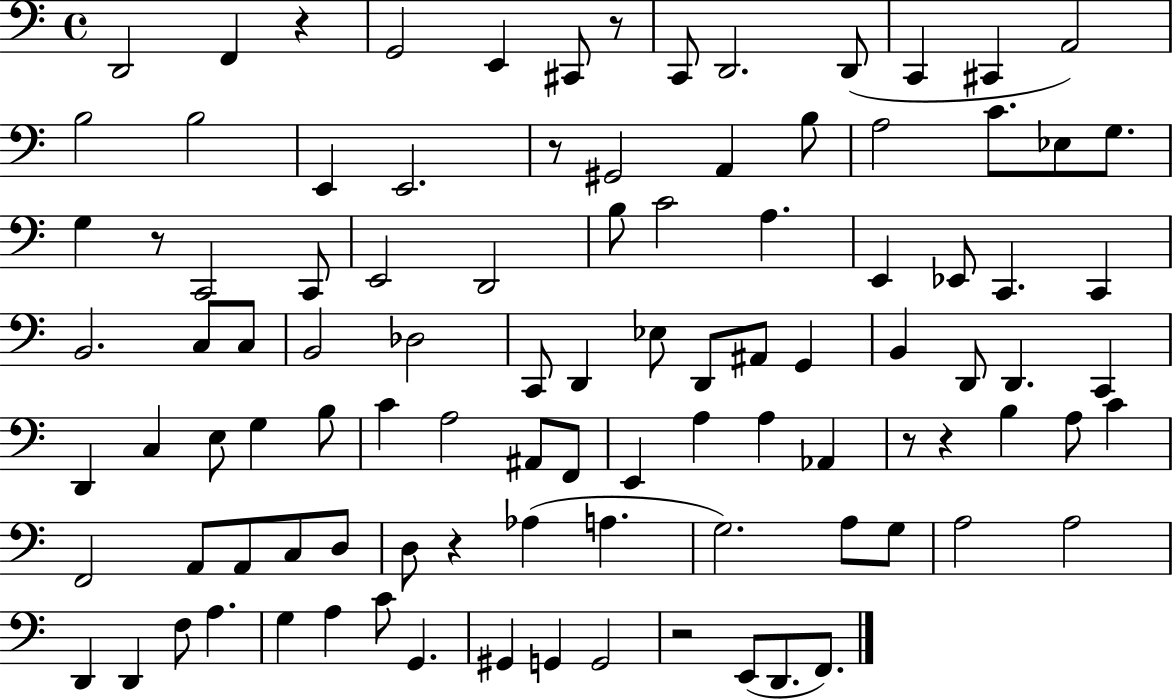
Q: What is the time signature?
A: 4/4